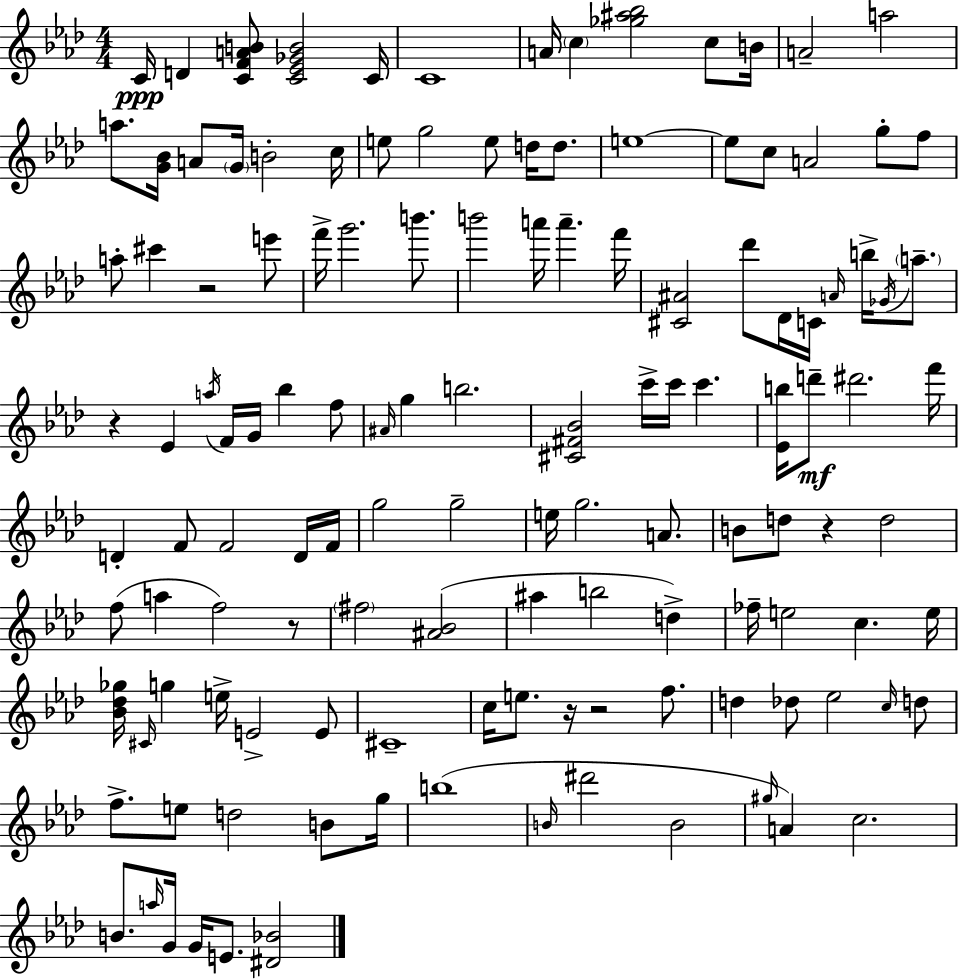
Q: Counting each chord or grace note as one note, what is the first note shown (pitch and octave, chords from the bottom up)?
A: C4